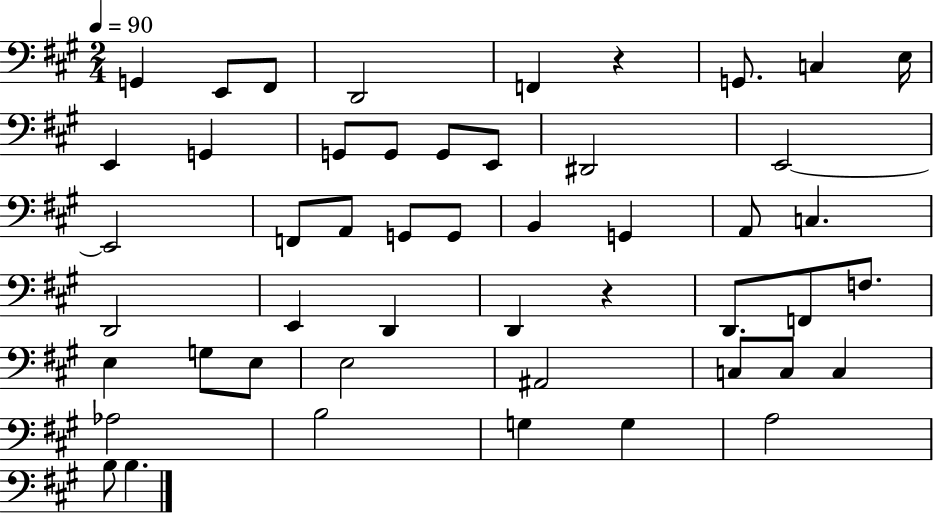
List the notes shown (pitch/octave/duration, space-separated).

G2/q E2/e F#2/e D2/h F2/q R/q G2/e. C3/q E3/s E2/q G2/q G2/e G2/e G2/e E2/e D#2/h E2/h E2/h F2/e A2/e G2/e G2/e B2/q G2/q A2/e C3/q. D2/h E2/q D2/q D2/q R/q D2/e. F2/e F3/e. E3/q G3/e E3/e E3/h A#2/h C3/e C3/e C3/q Ab3/h B3/h G3/q G3/q A3/h B3/e B3/q.